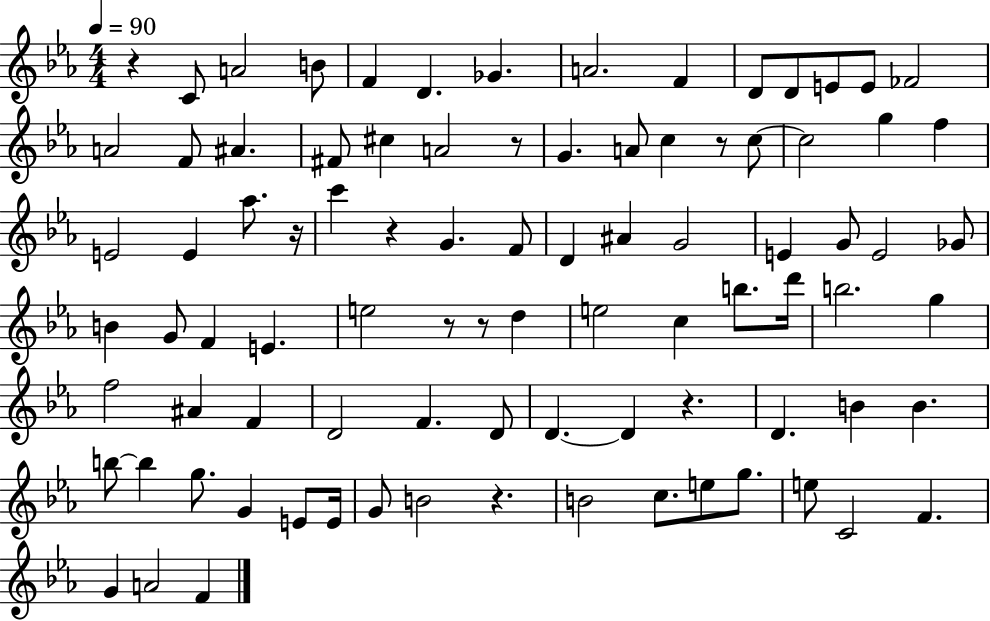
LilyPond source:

{
  \clef treble
  \numericTimeSignature
  \time 4/4
  \key ees \major
  \tempo 4 = 90
  r4 c'8 a'2 b'8 | f'4 d'4. ges'4. | a'2. f'4 | d'8 d'8 e'8 e'8 fes'2 | \break a'2 f'8 ais'4. | fis'8 cis''4 a'2 r8 | g'4. a'8 c''4 r8 c''8~ | c''2 g''4 f''4 | \break e'2 e'4 aes''8. r16 | c'''4 r4 g'4. f'8 | d'4 ais'4 g'2 | e'4 g'8 e'2 ges'8 | \break b'4 g'8 f'4 e'4. | e''2 r8 r8 d''4 | e''2 c''4 b''8. d'''16 | b''2. g''4 | \break f''2 ais'4 f'4 | d'2 f'4. d'8 | d'4.~ d'4 r4. | d'4. b'4 b'4. | \break b''8~ b''4 g''8. g'4 e'8 e'16 | g'8 b'2 r4. | b'2 c''8. e''8 g''8. | e''8 c'2 f'4. | \break g'4 a'2 f'4 | \bar "|."
}